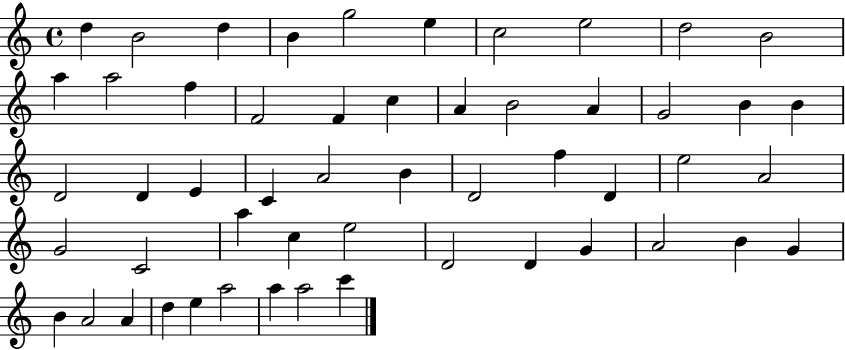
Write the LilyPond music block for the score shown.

{
  \clef treble
  \time 4/4
  \defaultTimeSignature
  \key c \major
  d''4 b'2 d''4 | b'4 g''2 e''4 | c''2 e''2 | d''2 b'2 | \break a''4 a''2 f''4 | f'2 f'4 c''4 | a'4 b'2 a'4 | g'2 b'4 b'4 | \break d'2 d'4 e'4 | c'4 a'2 b'4 | d'2 f''4 d'4 | e''2 a'2 | \break g'2 c'2 | a''4 c''4 e''2 | d'2 d'4 g'4 | a'2 b'4 g'4 | \break b'4 a'2 a'4 | d''4 e''4 a''2 | a''4 a''2 c'''4 | \bar "|."
}